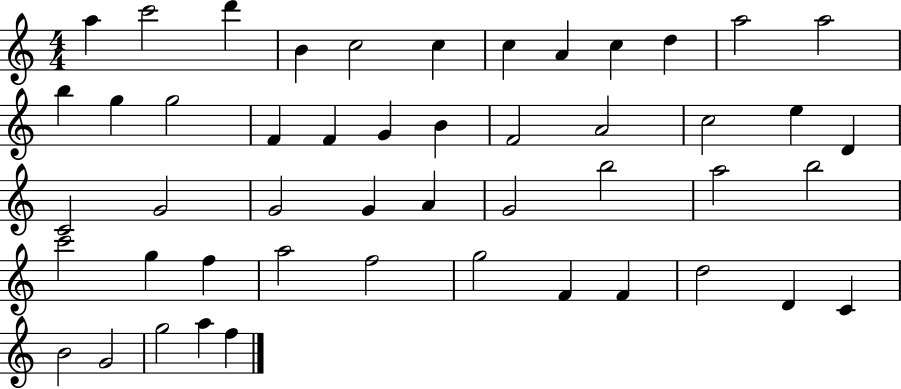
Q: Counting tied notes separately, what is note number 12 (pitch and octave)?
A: A5